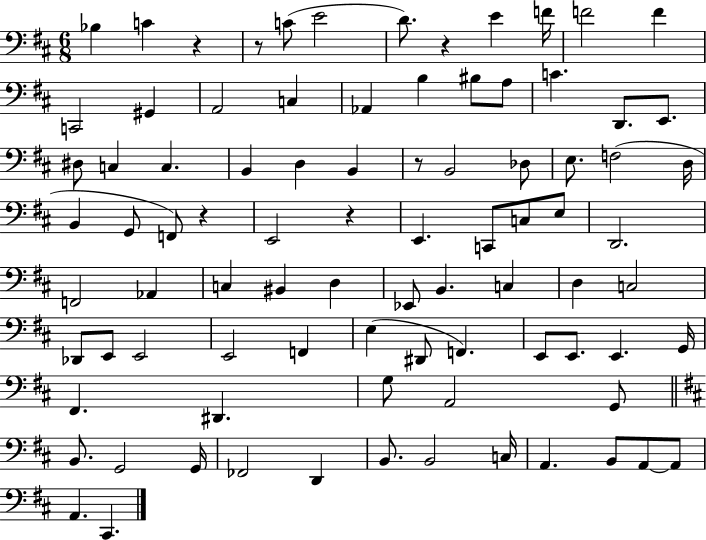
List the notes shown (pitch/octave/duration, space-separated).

Bb3/q C4/q R/q R/e C4/e E4/h D4/e. R/q E4/q F4/s F4/h F4/q C2/h G#2/q A2/h C3/q Ab2/q B3/q B#3/e A3/e C4/q. D2/e. E2/e. D#3/e C3/q C3/q. B2/q D3/q B2/q R/e B2/h Db3/e E3/e. F3/h D3/s B2/q G2/e F2/e R/q E2/h R/q E2/q. C2/e C3/e E3/e D2/h. F2/h Ab2/q C3/q B#2/q D3/q Eb2/e B2/q. C3/q D3/q C3/h Db2/e E2/e E2/h E2/h F2/q E3/q D#2/e F2/q. E2/e E2/e. E2/q. G2/s F#2/q. D#2/q. G3/e A2/h G2/e B2/e. G2/h G2/s Fb2/h D2/q B2/e. B2/h C3/s A2/q. B2/e A2/e A2/e A2/q. C#2/q.